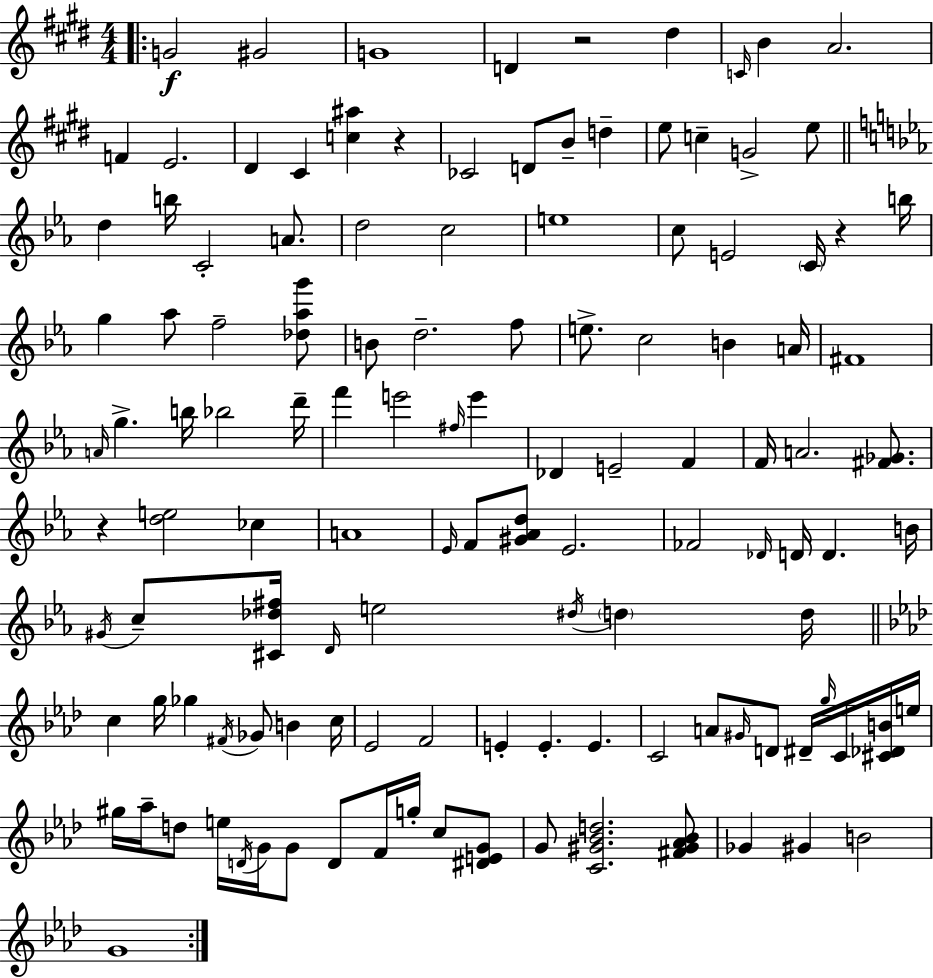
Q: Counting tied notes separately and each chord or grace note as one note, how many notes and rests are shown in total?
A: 123